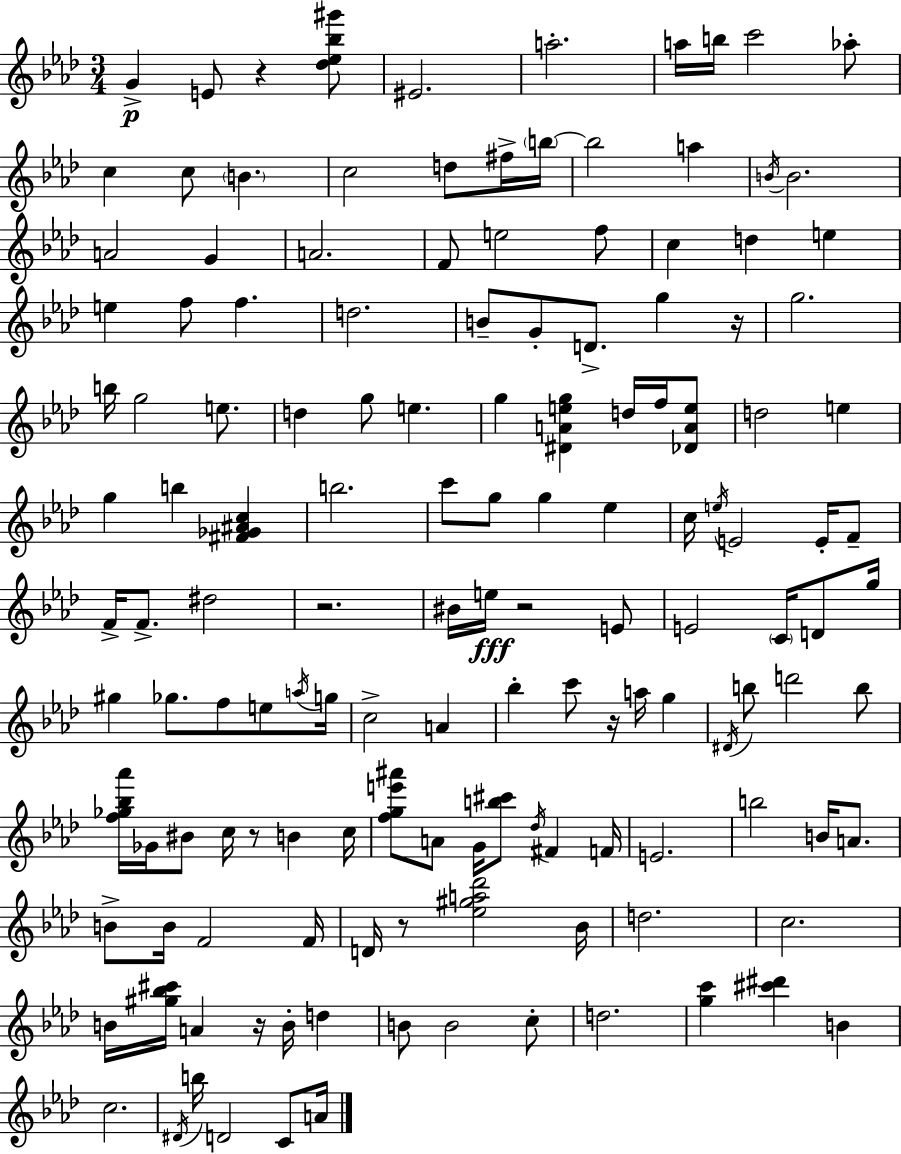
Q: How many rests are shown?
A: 8